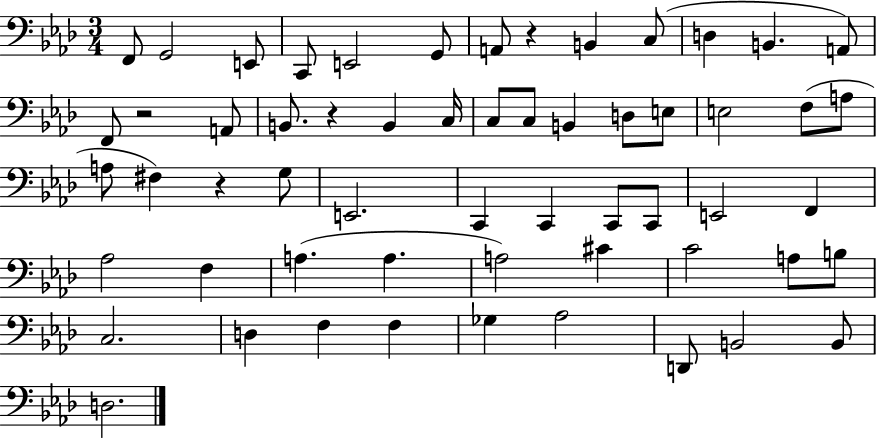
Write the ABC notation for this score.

X:1
T:
M:3/4
L:1/8
K:Ab clef=bass
F,, G,,4 =E,, | C,, =E,,4 G,, | =A,, z2 =B,,2 (C, | =D,2 =B,,3 =A,,) |
F,, z4 =A,, | =B,,3/2 z2 =B,,2 C,/2 | C, C, =B,,2 =D, =E, | =E,4 (F, =A, |
=A, ^F,2) z2 G, | =E,,6 | C,,2 C,,2 C,, C,, | =E,,4 F,,2 |
A,4 F,2 | (=A,3 =A,3 | =A,4) ^C2 | C4 =A, =B, |
C,6 | =D,2 F,2 F,2 | _G,2 A,4 | =D,, =B,,4 =B,, |
=D,6 |]